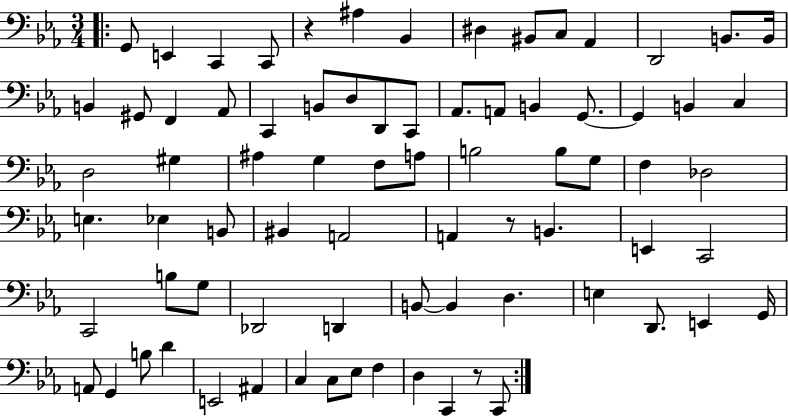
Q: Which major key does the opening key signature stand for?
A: Eb major